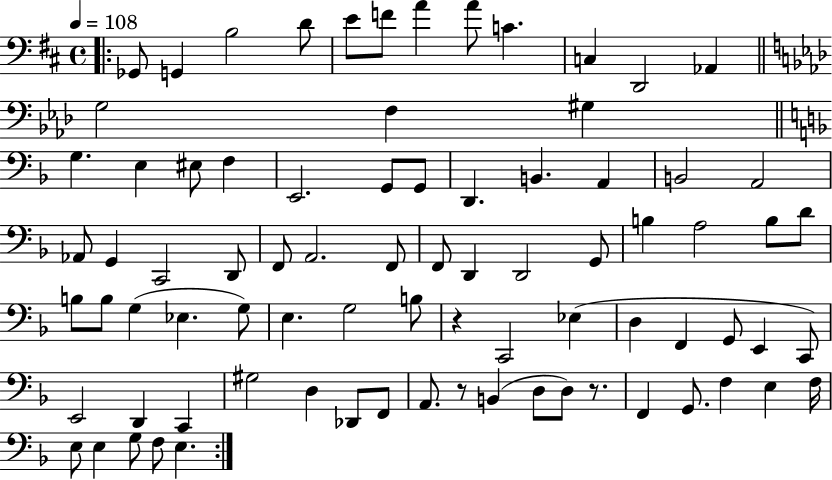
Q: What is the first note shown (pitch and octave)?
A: Gb2